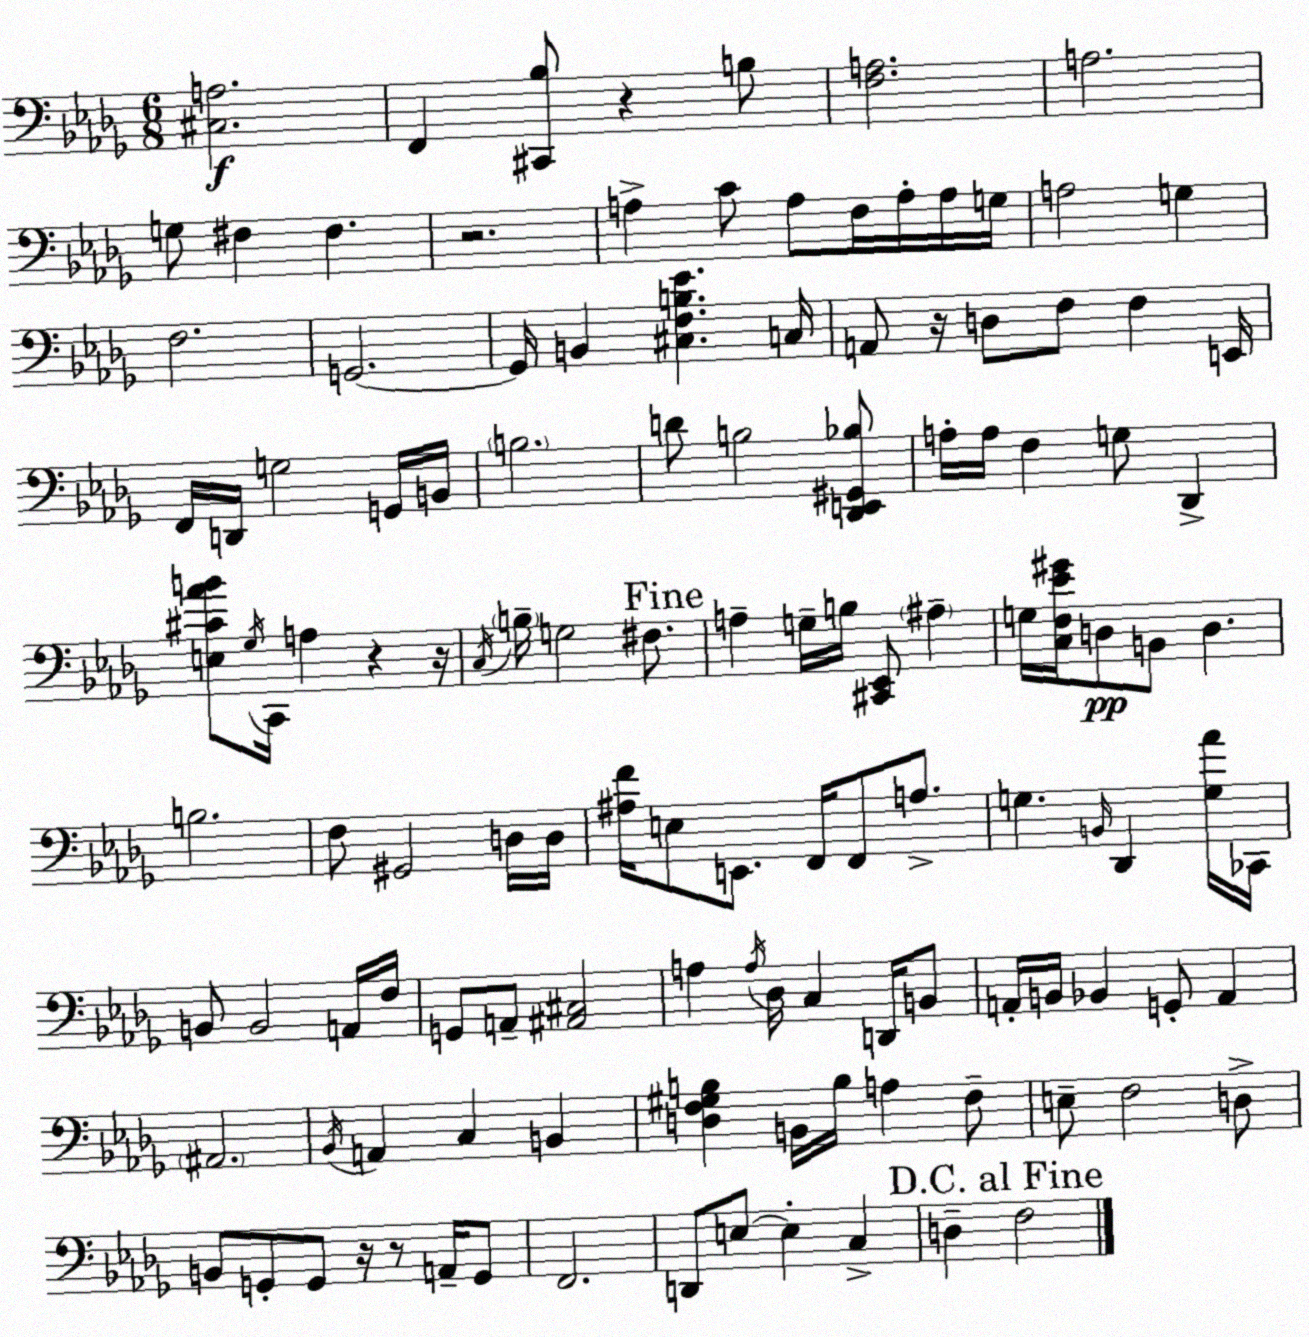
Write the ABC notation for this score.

X:1
T:
M:6/8
L:1/8
K:Bbm clef=bass
!f![^C,=A,]6 | F,,2 [^C,,B,] z2 =B, | [F,=A,]6 | =A,6 |
=G, ^F,2 ^F,3 | z6 | !accent!=A,2 C =A, F,/2 .=A,/2 =A,/2 =G,/2 | =A,4 =G,2 |
F,6 | =G,,6- | =G,,/2 =B,,2 [^C,F,=B,E]3 =C,/2 | =A,, z/2 =D, F, F,2 =E,,/2 |
F,,/2 =D,,/2 =G,4 =G,,/2 =B,,/2 | =B,6 | =D =B,4 [_D,,=E,,^G,,_B,] | .=A,/2 =A,/2 F,2 =G, !accent!D,,2 |
[=E,^CA=B] {/G,/2} =C,,/2 =A,2 z2 z/2 | {/C,/2} !tenuto!=B,/2 =G,4 ^F,3/2 "^Fine"| !tenuto!=A,2 !tenuto!=G,/2 =B,/2 [^C,,E,,] !tenuto!^A,2 | =G,/2 [C,F,E^G]/2 !pp!=D, =B,, =D,3 |
=B,6 | F, ^G,,4 =D,/2 =D,/2 | [^A,F]/2 =E, =E,,3/2 F,,/2 F,, !accent!=A,3/2 | =G,3 {=B,,/2} D,,2 [=G,A]/2 _C,,/2 |
=B,, =B,,4 =A,,/2 F,/2 | =G,, !tenuto!=A,, [^A,,^C,]4 | =A,2 {/=A,/2} D,/2 C,2 =D,,/2 =B,, | .=A,,/2 =B,,/2 _B,,2 .=G,, =A,,2 |
^A,,6 | {/B,,/2} =A,,2 C,2 =B,,2 | [=D,F,^G,=B,]2 =B,,/2 =B,/2 =A,2 !tenuto!F, | !tenuto!=E, F,4 !accent!=D, |
=B,, .=G,, =G,, z/2 z !tenuto!=A,,/2 =G,, | F,,6 | =D,, =E,- .=E,2 !accent!C,2 | !tenuto!=D,2 F,4 "^D.C. al Fine"|]